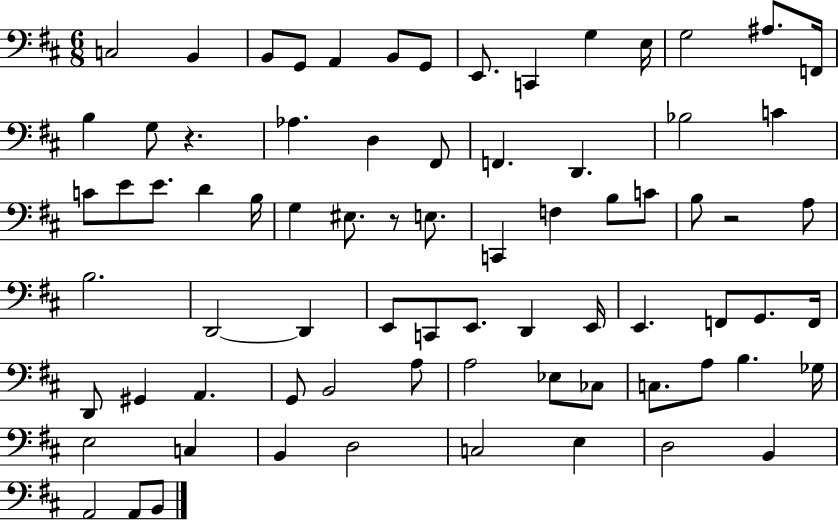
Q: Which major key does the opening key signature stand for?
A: D major